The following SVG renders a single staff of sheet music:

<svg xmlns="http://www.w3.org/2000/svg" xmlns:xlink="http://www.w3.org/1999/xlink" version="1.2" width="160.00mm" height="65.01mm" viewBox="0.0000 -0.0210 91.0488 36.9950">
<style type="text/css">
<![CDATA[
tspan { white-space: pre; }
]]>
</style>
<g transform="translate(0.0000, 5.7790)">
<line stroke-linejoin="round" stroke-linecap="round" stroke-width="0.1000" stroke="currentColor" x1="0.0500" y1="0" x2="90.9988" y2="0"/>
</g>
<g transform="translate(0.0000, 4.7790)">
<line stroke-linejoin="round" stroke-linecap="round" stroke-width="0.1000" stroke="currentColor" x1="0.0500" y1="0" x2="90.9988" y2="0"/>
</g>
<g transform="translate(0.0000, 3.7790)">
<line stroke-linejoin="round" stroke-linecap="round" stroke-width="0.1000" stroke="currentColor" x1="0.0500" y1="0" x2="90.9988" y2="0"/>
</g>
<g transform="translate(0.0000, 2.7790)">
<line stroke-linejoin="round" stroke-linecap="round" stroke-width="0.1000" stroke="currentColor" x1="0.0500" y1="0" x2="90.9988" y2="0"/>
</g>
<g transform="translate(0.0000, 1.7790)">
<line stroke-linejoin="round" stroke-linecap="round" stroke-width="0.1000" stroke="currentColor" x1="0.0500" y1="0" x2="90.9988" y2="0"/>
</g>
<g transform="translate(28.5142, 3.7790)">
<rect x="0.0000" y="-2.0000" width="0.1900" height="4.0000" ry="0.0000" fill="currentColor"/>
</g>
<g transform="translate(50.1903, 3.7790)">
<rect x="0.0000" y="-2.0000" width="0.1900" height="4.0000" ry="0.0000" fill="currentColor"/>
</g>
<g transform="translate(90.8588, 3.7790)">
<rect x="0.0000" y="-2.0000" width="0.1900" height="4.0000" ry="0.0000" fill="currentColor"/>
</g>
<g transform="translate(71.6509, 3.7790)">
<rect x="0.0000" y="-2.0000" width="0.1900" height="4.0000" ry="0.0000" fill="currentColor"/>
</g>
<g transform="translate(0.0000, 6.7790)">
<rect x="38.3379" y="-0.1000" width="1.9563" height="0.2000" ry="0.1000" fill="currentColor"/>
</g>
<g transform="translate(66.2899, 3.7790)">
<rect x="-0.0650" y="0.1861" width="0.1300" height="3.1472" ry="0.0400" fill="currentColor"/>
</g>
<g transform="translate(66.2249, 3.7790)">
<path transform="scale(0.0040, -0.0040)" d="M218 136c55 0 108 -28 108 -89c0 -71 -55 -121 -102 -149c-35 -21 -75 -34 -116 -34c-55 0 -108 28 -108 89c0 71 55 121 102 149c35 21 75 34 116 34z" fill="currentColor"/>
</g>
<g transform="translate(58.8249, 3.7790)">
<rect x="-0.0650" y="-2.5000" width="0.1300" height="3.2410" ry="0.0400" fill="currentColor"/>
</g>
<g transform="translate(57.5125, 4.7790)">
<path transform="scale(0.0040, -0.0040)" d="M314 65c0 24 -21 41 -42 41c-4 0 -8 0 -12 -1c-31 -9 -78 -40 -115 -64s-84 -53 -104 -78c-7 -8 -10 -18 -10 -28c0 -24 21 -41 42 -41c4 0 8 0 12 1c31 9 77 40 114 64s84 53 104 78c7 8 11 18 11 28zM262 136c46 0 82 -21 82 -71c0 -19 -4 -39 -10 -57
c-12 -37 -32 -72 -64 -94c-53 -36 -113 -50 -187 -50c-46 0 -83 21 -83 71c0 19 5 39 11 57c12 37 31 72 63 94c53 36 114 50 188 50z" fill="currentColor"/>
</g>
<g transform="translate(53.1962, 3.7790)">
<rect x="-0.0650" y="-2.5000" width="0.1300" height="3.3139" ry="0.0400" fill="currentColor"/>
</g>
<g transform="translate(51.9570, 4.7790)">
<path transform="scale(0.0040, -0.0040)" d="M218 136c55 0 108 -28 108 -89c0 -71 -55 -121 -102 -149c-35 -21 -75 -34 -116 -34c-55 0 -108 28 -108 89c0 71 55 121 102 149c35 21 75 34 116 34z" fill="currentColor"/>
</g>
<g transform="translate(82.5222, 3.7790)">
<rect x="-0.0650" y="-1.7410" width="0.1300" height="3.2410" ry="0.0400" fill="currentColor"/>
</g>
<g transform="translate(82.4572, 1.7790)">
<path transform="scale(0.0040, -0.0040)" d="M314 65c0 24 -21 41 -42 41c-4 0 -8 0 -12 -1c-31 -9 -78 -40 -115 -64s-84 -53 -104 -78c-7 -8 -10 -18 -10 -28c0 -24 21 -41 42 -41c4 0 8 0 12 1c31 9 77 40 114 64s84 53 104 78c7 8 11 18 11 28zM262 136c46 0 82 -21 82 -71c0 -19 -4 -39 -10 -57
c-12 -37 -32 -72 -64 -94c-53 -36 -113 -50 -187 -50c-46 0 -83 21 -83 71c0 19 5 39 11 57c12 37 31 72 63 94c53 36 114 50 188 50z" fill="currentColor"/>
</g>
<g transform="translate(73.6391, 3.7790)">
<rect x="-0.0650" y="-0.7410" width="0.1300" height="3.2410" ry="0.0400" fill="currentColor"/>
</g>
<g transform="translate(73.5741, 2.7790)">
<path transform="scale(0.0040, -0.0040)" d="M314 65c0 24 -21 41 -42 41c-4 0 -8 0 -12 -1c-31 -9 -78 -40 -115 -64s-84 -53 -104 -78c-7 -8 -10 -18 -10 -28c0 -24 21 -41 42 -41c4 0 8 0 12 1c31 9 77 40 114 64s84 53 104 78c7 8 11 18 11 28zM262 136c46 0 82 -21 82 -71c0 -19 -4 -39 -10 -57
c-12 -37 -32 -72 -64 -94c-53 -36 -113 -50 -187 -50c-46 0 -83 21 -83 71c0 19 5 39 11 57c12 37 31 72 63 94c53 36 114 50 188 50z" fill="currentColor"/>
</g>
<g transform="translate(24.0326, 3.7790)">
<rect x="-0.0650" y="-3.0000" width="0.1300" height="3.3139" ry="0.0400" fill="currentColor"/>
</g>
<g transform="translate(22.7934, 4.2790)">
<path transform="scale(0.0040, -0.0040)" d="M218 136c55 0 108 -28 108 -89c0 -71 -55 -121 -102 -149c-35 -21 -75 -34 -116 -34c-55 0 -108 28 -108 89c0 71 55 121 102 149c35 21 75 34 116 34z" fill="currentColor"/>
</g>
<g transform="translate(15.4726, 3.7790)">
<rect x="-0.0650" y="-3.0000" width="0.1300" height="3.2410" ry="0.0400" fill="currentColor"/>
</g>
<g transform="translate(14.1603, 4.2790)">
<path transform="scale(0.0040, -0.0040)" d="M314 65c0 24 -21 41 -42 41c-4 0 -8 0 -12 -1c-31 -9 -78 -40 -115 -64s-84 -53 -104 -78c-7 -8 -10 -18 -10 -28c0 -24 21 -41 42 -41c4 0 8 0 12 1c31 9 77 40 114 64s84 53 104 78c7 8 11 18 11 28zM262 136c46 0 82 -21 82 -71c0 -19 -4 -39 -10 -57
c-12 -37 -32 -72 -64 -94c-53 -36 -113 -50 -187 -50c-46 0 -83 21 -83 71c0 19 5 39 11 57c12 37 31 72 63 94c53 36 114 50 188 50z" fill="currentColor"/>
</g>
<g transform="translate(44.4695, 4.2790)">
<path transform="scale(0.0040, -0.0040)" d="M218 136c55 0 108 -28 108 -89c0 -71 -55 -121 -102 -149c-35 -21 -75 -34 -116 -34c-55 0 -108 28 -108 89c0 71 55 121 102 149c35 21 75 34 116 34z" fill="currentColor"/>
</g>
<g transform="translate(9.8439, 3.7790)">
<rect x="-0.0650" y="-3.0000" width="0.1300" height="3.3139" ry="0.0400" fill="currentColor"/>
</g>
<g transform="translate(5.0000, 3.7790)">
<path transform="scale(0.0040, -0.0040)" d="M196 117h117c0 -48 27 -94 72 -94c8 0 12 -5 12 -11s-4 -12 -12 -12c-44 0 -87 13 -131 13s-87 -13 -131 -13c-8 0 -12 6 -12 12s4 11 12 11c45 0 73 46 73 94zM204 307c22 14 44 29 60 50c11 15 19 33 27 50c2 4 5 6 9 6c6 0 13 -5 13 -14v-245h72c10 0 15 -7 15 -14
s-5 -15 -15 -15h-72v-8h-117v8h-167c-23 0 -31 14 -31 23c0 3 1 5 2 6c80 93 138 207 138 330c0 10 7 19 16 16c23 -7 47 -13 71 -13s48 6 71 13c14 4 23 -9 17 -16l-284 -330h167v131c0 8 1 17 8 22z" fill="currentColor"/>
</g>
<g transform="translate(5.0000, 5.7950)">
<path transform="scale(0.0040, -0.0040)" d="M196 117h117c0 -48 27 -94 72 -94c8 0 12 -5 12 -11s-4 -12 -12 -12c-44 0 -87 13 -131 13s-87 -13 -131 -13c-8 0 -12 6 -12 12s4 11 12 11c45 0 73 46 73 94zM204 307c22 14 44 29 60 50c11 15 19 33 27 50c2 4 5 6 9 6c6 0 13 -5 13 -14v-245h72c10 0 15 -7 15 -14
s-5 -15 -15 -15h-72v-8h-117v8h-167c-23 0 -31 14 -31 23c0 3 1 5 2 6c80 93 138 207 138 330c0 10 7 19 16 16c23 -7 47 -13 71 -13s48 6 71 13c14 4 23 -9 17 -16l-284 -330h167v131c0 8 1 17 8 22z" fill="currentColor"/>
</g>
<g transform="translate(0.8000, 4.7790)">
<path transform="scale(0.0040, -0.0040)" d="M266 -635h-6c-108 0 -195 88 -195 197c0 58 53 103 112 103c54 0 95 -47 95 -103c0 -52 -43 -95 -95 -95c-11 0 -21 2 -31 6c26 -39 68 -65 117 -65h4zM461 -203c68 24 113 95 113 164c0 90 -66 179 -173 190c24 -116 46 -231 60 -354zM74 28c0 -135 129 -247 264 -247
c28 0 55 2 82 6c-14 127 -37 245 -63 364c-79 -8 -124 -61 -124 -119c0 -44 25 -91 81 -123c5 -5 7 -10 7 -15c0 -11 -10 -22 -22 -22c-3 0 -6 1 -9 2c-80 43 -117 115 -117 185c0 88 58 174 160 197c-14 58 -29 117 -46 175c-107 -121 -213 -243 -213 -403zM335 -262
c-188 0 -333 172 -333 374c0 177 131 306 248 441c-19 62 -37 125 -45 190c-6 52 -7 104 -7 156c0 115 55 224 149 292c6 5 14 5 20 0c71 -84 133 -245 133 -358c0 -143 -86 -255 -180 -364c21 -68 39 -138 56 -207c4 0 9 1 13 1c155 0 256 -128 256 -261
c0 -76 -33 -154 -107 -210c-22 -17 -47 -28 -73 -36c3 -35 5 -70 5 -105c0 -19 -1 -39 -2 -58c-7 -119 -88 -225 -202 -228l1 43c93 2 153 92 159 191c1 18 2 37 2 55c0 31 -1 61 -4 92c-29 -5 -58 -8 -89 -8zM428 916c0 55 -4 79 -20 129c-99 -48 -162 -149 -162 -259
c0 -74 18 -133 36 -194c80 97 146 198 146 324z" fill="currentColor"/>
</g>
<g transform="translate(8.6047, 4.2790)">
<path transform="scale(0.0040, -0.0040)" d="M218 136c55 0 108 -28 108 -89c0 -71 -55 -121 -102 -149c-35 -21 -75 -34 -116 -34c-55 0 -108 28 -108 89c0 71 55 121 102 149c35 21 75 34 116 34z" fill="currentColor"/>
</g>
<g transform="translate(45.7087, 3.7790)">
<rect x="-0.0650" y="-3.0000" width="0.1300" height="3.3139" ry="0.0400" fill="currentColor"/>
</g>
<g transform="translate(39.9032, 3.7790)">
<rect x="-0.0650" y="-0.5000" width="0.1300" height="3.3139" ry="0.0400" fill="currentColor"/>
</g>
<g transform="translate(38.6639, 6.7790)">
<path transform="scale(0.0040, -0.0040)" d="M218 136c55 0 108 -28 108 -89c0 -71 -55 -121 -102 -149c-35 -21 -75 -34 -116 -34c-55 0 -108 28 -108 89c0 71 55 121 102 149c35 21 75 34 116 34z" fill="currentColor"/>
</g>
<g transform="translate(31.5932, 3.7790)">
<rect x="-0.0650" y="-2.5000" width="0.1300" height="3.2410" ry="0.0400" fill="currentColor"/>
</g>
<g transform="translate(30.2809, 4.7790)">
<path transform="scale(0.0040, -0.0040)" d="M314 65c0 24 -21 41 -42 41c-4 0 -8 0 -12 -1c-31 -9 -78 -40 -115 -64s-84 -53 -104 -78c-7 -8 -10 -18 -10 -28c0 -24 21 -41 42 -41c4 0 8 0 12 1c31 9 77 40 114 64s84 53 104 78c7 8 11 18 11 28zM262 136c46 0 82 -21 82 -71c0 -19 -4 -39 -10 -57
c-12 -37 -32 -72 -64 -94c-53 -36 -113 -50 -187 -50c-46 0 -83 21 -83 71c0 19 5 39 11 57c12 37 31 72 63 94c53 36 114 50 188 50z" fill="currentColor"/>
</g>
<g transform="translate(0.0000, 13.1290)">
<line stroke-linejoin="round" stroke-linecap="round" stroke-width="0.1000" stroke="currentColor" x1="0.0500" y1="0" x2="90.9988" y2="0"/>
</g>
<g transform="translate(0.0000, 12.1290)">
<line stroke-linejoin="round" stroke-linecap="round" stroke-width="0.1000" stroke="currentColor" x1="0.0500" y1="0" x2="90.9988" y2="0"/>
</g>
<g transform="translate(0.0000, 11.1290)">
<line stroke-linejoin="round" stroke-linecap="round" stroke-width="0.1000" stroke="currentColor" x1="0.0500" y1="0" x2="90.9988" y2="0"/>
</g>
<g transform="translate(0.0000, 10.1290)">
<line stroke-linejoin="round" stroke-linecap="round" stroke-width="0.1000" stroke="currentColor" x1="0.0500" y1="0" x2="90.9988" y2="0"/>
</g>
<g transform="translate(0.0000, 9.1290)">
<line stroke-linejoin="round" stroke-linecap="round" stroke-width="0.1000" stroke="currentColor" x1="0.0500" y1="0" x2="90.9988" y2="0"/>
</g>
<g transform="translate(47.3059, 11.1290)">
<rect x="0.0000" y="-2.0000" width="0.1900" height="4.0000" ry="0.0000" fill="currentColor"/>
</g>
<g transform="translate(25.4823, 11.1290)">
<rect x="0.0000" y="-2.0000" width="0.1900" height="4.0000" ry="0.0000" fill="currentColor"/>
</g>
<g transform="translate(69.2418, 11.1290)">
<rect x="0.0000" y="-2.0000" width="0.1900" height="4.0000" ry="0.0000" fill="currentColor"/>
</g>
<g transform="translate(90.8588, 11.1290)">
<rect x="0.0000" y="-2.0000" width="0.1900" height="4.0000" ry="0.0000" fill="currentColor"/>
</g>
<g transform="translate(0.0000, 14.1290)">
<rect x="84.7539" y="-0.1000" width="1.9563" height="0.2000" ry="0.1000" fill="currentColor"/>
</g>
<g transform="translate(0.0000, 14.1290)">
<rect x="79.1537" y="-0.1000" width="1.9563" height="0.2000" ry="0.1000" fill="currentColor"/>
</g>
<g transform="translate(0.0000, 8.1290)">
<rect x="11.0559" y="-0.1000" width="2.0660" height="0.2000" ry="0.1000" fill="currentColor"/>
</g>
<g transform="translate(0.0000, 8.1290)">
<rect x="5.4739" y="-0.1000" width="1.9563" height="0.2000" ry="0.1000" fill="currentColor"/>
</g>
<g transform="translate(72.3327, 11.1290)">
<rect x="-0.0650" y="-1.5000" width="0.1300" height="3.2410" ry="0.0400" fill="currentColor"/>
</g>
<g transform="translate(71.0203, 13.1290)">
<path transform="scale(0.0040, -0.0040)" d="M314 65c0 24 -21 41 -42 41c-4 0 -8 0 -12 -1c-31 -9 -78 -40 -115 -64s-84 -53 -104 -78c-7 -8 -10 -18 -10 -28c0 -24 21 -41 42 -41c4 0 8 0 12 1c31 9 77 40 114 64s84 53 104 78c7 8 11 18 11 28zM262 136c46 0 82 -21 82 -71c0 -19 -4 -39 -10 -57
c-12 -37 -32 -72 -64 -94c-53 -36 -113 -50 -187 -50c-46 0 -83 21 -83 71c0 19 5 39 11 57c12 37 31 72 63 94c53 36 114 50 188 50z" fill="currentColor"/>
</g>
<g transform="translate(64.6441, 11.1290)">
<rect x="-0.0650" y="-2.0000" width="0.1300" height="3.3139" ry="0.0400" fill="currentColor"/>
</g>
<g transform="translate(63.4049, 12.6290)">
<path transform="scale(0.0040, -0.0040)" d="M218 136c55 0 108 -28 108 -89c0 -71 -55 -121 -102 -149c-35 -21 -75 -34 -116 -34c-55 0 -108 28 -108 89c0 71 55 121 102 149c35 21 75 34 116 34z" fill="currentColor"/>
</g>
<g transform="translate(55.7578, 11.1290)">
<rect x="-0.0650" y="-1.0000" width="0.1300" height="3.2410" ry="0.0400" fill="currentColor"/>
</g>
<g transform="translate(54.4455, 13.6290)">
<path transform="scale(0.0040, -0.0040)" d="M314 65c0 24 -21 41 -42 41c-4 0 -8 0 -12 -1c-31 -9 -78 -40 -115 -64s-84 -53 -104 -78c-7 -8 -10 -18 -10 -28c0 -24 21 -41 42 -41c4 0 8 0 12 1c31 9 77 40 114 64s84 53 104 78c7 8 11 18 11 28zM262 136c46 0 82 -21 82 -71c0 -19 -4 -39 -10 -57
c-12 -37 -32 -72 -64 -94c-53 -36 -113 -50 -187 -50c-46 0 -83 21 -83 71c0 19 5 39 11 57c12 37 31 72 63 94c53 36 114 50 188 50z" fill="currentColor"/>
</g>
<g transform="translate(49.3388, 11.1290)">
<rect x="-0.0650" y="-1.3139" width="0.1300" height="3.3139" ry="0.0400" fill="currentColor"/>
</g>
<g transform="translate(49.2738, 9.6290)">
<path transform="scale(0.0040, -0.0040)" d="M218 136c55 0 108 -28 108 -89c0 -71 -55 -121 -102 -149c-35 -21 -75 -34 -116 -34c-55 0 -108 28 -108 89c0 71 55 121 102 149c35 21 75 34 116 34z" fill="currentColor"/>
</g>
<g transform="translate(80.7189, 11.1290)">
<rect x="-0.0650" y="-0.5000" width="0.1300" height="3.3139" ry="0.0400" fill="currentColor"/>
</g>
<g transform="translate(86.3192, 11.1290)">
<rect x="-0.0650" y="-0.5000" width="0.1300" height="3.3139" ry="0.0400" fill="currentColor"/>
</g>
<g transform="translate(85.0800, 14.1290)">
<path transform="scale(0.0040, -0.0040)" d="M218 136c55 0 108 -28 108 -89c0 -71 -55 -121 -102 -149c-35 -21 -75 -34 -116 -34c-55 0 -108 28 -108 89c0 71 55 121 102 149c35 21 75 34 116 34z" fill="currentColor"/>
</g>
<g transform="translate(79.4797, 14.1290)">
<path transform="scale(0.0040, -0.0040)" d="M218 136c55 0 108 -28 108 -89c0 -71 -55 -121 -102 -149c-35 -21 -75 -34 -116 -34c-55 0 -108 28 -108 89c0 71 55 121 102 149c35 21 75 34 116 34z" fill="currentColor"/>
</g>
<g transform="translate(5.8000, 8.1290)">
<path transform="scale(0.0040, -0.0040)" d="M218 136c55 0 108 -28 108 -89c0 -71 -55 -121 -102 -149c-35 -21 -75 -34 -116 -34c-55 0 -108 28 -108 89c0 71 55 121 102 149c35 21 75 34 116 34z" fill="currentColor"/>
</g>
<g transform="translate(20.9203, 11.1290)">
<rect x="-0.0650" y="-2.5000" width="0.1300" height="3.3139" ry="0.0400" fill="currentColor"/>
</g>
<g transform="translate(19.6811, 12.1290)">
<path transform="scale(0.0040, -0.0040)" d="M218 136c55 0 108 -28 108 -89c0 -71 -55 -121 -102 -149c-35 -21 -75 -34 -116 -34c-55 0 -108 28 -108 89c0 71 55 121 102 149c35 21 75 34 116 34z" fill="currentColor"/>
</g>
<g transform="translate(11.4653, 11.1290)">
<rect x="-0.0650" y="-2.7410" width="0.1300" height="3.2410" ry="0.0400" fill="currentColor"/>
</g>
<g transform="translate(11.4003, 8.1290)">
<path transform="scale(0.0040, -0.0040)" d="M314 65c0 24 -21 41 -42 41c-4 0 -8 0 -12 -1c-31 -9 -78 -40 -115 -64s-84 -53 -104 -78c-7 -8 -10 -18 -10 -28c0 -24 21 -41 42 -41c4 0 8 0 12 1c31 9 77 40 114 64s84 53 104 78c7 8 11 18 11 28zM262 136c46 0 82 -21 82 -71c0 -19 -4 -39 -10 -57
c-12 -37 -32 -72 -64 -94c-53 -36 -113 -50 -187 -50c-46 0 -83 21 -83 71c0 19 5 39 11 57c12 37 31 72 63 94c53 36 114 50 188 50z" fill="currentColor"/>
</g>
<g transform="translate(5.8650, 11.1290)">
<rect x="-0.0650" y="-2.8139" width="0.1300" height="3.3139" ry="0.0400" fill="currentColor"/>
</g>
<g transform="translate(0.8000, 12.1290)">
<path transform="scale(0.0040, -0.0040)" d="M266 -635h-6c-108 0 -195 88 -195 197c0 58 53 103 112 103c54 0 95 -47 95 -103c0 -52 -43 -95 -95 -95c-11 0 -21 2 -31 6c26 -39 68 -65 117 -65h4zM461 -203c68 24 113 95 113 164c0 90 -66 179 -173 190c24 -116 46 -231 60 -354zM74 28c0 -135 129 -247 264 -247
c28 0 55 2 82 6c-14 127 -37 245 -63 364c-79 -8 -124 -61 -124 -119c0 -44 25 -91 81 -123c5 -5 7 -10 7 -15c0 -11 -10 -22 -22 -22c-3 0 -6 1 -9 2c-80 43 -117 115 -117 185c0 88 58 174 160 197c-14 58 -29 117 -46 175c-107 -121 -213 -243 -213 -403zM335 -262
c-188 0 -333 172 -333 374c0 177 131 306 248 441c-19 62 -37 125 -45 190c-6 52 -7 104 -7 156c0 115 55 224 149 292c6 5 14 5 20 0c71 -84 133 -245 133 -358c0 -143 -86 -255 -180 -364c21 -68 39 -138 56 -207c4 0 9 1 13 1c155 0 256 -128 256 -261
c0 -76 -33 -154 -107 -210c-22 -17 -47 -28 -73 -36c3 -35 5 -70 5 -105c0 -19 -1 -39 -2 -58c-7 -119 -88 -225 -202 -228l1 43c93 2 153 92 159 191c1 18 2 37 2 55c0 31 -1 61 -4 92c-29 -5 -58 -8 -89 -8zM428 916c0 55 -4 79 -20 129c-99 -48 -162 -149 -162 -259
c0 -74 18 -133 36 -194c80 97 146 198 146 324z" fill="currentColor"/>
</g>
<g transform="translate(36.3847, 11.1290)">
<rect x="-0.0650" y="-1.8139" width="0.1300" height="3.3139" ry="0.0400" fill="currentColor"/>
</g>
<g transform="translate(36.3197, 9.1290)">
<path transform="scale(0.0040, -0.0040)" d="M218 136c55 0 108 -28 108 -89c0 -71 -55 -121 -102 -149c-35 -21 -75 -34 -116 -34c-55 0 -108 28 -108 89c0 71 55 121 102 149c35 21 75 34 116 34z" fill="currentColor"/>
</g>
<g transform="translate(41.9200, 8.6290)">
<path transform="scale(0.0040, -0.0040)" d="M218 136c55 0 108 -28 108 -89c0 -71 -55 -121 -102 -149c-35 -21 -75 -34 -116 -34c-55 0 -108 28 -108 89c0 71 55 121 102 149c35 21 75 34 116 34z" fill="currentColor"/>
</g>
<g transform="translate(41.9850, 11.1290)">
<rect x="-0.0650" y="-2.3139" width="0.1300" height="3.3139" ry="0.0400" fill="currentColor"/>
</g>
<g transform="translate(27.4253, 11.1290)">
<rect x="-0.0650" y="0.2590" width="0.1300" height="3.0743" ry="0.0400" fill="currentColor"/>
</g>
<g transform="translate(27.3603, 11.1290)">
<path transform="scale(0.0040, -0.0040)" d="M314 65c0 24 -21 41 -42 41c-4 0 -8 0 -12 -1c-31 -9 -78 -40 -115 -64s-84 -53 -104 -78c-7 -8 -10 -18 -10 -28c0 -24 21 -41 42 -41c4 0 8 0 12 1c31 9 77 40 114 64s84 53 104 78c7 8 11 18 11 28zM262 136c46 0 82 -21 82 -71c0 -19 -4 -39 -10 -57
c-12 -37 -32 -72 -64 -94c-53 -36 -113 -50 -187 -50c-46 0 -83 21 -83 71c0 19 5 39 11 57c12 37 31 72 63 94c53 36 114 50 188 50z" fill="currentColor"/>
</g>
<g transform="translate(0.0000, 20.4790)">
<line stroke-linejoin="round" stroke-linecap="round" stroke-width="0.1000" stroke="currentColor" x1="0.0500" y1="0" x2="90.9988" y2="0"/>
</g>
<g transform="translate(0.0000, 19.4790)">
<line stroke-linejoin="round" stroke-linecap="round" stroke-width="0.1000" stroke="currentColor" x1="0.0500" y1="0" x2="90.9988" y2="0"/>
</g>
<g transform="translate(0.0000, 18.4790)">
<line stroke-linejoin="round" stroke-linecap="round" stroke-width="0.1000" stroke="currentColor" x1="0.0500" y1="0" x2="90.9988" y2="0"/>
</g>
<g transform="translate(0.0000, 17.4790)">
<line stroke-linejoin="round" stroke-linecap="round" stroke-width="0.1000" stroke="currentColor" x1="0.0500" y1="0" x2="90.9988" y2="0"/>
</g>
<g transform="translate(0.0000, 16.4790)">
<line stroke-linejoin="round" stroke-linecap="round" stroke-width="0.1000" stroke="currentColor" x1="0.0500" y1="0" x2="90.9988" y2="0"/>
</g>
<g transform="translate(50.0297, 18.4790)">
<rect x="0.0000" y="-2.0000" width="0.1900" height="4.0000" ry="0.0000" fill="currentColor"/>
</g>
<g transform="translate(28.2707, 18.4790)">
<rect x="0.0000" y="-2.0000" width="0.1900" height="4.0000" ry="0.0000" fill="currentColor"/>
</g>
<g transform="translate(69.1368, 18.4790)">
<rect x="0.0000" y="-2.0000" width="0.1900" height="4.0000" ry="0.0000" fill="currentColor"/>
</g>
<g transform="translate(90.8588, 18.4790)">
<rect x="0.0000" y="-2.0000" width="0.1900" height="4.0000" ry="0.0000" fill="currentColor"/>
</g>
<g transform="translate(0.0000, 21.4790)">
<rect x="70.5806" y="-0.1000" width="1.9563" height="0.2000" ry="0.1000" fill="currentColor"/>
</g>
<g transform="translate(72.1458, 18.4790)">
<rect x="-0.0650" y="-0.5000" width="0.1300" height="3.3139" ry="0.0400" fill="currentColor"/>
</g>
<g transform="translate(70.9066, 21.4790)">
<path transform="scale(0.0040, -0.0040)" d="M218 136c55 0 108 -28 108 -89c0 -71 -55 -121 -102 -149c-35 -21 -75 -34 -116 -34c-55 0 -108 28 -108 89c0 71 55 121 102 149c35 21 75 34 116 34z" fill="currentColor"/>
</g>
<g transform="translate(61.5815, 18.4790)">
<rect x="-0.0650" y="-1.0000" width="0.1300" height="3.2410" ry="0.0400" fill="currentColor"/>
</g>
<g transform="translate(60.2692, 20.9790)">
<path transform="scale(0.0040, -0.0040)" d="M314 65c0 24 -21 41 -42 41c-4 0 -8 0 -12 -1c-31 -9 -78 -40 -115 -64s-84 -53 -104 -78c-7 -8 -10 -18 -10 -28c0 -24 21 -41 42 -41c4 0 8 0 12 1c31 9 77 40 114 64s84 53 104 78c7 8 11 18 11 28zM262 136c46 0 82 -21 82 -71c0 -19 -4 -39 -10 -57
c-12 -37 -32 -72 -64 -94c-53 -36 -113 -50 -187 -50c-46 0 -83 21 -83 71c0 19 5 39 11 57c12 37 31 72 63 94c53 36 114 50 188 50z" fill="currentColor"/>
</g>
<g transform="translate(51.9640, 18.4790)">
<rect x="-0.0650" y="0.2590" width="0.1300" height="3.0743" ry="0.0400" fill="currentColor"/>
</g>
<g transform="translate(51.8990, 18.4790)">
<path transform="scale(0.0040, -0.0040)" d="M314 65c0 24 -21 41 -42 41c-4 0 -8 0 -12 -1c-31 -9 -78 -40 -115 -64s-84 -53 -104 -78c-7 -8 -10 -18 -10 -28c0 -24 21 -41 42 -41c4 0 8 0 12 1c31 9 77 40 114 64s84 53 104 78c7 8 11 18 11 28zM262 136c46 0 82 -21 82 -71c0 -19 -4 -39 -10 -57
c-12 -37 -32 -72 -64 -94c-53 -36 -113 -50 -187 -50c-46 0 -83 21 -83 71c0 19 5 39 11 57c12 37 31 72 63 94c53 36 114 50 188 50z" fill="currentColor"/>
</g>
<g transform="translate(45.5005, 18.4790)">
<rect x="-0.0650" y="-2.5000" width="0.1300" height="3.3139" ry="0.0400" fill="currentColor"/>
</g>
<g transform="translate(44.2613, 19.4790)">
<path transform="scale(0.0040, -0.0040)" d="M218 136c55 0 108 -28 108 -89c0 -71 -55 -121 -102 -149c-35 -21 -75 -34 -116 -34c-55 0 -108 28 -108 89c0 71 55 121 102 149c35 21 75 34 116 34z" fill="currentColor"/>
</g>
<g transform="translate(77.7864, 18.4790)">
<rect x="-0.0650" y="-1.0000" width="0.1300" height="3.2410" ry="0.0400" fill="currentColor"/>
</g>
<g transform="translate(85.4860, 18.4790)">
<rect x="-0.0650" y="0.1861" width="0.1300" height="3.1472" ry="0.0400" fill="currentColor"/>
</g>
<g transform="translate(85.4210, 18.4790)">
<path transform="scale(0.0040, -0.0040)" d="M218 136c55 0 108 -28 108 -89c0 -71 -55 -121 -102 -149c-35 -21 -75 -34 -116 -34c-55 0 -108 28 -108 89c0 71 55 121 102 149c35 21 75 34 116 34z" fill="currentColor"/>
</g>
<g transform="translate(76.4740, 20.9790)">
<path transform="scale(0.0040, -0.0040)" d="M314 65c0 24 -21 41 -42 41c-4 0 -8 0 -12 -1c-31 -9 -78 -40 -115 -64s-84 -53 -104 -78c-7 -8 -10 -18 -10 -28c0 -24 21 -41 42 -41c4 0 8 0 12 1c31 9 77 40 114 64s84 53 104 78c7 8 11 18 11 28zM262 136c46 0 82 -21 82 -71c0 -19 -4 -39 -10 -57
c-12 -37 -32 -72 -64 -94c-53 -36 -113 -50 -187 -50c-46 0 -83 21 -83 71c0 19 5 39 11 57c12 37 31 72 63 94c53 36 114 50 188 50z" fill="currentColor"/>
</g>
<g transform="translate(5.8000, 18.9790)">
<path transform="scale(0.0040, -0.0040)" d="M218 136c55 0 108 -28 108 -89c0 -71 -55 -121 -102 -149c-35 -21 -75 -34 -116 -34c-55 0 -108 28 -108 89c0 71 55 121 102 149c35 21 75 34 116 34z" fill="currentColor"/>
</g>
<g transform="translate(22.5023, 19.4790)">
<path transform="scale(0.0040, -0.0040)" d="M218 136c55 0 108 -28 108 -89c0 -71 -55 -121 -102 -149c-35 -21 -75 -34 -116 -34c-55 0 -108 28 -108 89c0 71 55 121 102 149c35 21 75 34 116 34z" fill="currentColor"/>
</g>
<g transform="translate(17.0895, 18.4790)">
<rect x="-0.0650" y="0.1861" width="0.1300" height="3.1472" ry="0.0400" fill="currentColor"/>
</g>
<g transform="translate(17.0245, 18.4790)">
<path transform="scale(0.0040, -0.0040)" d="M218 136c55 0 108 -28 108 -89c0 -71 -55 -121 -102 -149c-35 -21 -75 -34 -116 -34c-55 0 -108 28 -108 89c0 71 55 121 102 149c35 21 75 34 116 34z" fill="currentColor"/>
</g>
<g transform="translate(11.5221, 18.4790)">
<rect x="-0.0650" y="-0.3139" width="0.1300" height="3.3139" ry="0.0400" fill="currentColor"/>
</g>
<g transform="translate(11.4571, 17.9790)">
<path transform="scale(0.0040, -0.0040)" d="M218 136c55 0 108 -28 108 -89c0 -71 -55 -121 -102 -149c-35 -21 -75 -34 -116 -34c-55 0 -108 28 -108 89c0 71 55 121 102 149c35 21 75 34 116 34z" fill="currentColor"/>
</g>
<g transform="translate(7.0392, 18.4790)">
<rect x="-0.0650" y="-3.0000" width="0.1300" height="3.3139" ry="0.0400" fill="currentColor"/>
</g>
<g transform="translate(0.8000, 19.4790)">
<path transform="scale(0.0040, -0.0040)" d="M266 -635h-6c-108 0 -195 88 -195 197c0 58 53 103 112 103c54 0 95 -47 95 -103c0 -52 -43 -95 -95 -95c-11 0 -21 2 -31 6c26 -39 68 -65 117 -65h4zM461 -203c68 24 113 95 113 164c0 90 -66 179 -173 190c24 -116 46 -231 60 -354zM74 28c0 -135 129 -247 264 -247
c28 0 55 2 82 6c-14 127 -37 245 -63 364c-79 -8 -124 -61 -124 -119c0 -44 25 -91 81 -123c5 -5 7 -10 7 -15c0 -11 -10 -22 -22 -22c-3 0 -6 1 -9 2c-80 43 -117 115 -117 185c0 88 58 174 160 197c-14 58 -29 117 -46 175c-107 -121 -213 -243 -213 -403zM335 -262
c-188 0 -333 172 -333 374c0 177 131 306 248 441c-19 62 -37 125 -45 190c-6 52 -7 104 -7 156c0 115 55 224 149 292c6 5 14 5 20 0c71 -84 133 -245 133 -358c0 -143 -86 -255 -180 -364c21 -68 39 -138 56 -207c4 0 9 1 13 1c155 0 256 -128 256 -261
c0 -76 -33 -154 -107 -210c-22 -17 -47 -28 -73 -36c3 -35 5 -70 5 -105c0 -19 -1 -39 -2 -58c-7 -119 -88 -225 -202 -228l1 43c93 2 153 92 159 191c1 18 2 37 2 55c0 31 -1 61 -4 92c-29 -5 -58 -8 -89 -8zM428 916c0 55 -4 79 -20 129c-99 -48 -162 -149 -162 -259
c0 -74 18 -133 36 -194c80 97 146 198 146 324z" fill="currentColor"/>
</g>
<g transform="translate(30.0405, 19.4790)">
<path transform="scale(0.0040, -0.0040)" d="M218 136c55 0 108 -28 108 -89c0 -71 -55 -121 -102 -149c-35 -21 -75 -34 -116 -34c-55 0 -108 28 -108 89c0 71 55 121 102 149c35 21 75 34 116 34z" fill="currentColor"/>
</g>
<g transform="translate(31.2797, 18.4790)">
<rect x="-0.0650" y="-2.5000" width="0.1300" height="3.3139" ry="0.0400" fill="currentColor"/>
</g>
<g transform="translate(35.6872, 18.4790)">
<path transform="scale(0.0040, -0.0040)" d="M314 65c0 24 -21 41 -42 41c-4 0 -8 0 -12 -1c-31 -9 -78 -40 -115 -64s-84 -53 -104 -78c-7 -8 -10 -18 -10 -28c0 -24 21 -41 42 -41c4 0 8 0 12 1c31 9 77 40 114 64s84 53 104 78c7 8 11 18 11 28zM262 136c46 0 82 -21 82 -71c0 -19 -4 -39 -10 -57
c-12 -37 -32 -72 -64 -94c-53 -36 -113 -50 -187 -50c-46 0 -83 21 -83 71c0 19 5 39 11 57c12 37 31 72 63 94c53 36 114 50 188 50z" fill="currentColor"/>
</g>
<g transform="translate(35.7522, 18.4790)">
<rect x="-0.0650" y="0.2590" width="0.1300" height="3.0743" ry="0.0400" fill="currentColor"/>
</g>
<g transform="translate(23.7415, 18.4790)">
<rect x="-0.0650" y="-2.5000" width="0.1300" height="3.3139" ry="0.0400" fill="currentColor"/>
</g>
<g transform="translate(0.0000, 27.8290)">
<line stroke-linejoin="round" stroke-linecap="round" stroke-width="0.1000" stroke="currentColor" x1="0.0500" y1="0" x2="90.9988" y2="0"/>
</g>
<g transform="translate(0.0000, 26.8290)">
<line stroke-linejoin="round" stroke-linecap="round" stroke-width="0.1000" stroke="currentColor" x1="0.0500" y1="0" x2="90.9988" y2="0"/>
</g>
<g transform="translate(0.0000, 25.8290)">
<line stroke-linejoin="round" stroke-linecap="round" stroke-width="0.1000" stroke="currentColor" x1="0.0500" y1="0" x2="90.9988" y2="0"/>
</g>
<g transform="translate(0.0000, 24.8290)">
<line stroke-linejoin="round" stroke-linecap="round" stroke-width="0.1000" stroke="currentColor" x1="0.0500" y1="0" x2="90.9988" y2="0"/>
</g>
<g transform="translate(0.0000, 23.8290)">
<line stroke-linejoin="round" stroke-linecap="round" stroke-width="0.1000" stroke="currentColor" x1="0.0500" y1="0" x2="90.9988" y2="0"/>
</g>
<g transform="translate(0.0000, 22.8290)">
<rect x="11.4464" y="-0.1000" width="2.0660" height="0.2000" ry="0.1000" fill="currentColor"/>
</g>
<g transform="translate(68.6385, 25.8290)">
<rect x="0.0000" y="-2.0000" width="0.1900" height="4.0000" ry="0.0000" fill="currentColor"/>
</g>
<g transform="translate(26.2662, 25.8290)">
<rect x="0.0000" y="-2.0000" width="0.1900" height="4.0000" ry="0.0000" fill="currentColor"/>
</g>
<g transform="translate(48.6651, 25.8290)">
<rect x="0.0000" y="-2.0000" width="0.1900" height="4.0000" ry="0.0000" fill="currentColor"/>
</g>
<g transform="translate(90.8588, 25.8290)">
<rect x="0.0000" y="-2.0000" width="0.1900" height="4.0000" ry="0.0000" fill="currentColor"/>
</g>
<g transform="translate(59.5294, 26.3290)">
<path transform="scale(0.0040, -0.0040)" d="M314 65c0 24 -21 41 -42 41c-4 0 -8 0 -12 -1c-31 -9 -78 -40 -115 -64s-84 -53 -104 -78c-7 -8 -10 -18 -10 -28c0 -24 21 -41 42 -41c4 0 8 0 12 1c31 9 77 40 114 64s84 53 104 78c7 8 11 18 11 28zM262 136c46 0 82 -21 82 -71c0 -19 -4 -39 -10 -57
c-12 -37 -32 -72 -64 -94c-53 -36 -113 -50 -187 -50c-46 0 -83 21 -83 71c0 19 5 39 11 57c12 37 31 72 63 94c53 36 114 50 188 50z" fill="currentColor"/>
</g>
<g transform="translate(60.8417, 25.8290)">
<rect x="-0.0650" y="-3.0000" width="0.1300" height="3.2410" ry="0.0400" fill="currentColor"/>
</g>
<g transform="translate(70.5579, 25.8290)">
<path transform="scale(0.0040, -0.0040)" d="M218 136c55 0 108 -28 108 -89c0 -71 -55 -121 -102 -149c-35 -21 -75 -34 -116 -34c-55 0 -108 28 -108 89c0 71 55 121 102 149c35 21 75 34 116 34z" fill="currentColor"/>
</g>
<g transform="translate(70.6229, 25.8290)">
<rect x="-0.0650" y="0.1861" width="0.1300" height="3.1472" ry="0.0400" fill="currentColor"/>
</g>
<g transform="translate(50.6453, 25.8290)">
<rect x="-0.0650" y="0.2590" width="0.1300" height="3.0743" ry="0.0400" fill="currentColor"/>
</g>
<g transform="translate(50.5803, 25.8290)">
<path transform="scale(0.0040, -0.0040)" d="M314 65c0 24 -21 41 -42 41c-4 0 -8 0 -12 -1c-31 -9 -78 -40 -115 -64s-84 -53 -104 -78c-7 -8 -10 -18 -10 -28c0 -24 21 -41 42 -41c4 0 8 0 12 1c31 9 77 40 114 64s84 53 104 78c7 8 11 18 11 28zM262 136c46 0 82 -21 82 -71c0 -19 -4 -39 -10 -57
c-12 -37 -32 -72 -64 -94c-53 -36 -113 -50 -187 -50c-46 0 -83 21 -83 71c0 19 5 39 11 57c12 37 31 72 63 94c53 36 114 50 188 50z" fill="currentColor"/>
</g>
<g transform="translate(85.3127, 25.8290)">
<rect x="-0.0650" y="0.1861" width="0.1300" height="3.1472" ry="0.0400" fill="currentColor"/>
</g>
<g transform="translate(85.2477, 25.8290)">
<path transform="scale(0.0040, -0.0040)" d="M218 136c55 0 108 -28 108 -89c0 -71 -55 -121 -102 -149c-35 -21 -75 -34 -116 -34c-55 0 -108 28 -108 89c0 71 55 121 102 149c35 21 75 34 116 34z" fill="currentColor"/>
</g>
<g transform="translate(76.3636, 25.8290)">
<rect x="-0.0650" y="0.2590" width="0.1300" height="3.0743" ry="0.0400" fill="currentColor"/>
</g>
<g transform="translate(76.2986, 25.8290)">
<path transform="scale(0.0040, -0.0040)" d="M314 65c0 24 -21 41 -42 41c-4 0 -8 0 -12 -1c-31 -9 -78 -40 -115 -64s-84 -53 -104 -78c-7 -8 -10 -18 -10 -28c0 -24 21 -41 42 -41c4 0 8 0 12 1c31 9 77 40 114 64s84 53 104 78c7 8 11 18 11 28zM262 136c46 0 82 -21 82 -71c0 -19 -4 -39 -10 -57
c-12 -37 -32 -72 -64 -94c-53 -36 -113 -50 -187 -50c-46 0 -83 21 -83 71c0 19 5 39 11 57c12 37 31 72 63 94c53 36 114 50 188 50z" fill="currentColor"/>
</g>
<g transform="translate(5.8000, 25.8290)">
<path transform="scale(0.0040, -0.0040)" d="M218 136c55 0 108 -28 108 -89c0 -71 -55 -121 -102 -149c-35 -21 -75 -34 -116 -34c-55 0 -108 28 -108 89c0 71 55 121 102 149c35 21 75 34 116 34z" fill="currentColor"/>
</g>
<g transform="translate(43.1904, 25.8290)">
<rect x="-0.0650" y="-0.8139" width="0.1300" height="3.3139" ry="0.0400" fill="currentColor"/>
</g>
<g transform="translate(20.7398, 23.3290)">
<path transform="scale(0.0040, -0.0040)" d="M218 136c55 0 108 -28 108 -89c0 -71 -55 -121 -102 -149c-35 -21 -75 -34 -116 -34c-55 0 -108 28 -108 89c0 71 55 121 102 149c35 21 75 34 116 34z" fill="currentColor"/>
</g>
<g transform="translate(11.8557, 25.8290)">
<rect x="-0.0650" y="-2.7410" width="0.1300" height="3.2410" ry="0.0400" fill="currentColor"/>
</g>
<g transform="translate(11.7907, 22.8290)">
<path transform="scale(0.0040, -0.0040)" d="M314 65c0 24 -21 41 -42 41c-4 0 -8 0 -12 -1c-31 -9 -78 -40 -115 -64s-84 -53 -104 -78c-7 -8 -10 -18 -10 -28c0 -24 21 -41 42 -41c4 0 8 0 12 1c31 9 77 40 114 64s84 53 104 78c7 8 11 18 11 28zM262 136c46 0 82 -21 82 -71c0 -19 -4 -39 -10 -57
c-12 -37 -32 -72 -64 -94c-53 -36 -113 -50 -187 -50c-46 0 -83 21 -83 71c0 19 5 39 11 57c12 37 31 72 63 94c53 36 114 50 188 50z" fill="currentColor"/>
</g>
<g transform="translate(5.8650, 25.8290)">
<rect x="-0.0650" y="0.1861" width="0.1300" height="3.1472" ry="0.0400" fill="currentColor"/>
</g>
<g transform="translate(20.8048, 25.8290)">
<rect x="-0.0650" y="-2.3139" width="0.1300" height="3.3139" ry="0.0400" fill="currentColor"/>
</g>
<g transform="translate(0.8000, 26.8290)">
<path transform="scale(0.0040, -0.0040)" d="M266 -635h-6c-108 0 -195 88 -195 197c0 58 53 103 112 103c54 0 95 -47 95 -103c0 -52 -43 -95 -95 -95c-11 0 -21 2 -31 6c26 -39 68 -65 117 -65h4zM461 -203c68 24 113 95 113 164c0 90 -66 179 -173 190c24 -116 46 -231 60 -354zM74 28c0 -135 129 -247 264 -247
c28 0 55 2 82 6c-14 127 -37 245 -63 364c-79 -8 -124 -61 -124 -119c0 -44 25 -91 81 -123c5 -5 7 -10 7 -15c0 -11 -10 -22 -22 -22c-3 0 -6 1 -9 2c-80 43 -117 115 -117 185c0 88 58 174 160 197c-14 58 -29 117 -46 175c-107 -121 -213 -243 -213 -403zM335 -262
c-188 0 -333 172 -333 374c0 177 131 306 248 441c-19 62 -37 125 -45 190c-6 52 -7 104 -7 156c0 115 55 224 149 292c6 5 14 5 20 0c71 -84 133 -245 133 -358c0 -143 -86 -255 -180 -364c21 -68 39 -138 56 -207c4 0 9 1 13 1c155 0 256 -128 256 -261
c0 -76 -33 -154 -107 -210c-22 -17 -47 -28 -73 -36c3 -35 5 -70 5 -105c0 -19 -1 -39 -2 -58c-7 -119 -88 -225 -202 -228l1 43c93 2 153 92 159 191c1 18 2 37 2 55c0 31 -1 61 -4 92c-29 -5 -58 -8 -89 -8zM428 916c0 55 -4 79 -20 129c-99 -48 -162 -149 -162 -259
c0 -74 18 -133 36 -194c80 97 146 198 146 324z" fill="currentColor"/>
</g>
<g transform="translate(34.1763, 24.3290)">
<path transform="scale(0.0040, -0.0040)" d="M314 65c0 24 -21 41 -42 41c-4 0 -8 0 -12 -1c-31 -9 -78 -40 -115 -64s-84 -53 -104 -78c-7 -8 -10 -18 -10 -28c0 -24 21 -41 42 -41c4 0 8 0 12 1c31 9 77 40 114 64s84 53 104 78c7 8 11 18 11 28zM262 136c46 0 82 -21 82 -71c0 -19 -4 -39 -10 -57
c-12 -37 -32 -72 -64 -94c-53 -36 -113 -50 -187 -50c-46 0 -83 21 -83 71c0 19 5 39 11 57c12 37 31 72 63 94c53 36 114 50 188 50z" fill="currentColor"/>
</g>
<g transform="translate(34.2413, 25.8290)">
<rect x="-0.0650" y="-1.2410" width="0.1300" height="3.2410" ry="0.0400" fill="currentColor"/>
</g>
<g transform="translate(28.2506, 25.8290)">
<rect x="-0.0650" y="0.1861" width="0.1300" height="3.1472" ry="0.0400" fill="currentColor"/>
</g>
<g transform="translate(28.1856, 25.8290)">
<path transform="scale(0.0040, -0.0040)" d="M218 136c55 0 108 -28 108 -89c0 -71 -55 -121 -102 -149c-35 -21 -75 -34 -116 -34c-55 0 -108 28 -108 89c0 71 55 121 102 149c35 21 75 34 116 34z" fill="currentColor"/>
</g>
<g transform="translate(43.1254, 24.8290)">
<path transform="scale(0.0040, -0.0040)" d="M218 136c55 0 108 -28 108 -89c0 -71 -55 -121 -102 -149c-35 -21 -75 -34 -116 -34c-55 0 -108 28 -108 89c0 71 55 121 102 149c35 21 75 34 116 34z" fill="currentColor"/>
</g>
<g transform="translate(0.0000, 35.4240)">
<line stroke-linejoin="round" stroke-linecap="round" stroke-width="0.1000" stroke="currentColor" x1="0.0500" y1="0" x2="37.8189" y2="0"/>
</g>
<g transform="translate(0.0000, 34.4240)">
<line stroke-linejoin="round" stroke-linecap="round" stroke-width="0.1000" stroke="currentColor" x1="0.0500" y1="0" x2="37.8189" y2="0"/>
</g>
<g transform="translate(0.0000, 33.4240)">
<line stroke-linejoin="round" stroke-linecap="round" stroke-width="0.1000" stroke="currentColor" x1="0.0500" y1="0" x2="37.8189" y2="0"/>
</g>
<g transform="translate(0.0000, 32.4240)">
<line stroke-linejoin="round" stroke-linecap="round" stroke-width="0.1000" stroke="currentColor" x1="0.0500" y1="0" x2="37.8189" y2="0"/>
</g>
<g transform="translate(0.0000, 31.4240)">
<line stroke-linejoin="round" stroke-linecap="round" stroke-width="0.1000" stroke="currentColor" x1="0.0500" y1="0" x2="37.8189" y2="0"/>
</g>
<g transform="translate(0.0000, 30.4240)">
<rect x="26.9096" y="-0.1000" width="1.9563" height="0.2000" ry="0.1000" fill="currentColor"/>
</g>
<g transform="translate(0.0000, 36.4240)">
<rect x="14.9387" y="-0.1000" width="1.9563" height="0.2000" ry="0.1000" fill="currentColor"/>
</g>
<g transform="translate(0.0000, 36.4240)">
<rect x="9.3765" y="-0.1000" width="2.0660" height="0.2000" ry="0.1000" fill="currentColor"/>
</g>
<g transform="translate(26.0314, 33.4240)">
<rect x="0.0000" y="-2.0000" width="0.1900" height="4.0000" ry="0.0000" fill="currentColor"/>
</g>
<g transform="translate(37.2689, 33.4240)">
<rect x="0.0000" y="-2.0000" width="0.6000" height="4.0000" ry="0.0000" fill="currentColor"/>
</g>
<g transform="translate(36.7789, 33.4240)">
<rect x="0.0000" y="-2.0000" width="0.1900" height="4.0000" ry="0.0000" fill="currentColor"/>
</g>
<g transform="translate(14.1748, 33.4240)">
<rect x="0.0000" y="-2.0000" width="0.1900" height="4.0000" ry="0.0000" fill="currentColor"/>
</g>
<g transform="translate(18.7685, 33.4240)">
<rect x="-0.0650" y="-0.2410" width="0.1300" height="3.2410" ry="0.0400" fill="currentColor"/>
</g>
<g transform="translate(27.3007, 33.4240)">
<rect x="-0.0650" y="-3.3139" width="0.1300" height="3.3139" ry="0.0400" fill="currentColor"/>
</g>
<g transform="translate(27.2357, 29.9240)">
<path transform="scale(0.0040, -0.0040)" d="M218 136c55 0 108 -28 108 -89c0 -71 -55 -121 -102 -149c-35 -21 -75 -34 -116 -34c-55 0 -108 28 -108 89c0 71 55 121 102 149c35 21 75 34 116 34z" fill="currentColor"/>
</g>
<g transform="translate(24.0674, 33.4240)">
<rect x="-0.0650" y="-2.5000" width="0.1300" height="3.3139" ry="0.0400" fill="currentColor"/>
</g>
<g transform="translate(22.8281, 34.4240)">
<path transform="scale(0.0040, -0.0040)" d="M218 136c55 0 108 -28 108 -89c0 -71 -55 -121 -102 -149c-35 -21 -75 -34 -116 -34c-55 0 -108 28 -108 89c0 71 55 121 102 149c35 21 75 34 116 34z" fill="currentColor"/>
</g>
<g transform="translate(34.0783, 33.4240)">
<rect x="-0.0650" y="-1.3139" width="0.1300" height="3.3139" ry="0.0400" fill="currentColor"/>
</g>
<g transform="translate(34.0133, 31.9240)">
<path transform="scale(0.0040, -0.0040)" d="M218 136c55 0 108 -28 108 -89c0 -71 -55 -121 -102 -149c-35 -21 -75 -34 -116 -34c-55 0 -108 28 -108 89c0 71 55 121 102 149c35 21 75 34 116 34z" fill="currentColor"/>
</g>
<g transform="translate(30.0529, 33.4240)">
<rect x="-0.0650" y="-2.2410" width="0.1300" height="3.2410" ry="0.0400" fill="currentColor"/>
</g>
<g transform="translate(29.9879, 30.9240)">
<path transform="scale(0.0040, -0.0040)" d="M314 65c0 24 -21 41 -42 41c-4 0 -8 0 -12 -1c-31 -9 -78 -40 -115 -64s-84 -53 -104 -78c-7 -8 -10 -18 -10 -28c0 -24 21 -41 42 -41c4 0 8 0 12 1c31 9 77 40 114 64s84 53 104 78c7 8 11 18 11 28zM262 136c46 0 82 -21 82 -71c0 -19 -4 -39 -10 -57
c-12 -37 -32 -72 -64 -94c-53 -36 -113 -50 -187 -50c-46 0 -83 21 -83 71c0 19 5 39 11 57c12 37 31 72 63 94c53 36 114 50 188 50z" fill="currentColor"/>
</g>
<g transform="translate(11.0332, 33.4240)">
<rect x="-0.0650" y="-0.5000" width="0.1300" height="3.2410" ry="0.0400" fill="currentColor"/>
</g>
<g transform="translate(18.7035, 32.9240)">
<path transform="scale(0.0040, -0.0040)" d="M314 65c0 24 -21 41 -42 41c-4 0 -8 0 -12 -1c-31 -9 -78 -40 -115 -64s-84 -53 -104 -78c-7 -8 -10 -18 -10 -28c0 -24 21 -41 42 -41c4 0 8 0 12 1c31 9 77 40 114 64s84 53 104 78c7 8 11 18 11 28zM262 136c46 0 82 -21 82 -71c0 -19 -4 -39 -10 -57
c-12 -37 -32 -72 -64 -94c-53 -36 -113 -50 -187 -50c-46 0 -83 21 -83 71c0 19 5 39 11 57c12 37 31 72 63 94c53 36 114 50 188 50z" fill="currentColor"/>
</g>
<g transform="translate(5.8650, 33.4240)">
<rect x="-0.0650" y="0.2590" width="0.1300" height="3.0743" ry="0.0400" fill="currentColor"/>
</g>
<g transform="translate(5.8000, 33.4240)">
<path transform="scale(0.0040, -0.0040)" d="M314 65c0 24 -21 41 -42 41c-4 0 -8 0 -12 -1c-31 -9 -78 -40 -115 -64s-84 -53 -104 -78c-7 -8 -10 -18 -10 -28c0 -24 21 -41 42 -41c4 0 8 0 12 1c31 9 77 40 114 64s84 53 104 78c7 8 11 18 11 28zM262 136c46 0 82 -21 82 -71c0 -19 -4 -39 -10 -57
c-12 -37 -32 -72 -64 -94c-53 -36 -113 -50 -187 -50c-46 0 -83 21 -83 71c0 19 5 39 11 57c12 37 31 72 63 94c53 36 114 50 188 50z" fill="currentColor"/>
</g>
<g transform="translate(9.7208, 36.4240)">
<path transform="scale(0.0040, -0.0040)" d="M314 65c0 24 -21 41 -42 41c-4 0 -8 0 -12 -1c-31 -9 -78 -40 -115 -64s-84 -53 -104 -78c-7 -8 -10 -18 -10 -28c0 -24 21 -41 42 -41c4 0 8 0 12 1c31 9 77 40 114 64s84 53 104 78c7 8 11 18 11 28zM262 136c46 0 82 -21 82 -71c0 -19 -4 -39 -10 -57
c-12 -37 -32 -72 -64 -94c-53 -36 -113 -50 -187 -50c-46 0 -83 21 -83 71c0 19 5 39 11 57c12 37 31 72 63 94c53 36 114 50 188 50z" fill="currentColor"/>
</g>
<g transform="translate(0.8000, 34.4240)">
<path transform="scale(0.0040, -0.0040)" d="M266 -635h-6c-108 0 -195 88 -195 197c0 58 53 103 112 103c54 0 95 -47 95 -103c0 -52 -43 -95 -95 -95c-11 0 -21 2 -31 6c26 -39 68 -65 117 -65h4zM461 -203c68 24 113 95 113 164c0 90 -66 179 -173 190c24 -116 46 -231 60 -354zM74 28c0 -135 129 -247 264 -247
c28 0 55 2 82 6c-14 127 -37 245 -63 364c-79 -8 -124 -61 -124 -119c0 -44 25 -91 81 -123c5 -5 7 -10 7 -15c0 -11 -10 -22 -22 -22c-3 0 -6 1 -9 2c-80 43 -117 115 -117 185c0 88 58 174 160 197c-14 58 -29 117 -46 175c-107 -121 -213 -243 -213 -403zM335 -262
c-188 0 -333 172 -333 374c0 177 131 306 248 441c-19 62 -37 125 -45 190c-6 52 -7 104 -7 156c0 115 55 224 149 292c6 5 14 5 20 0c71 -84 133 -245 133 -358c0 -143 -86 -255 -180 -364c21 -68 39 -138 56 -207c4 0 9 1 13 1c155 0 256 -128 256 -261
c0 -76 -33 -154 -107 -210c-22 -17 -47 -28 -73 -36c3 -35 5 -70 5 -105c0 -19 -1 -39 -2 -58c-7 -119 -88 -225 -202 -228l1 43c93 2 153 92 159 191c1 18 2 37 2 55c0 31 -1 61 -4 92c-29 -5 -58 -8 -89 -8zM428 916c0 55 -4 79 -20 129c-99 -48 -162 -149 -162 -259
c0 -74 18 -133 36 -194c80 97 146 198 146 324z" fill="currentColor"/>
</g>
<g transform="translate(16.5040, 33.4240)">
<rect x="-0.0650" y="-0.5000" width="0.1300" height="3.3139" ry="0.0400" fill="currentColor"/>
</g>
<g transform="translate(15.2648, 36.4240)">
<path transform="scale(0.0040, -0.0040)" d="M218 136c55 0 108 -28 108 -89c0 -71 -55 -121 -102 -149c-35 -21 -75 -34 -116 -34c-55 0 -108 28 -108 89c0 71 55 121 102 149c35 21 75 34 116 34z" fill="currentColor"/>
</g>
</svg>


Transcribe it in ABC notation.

X:1
T:
M:4/4
L:1/8
K:C
A2 A4 A2 | G4 C2 A2 | G2 G4 B2 | d4 f4 |
a2 a4 G2 | B4 f2 g2 | e2 D4 F2 | E4 C2 C2 |
A2 c2 B2 G2 | G2 B4 G2 | B4 D4 | C2 D4 B2 |
B2 a4 g2 | B2 e4 d2 | B4 A4 | B2 B4 B2 |
B4 C4 | C2 c4 G2 | b2 g4 e2 |]